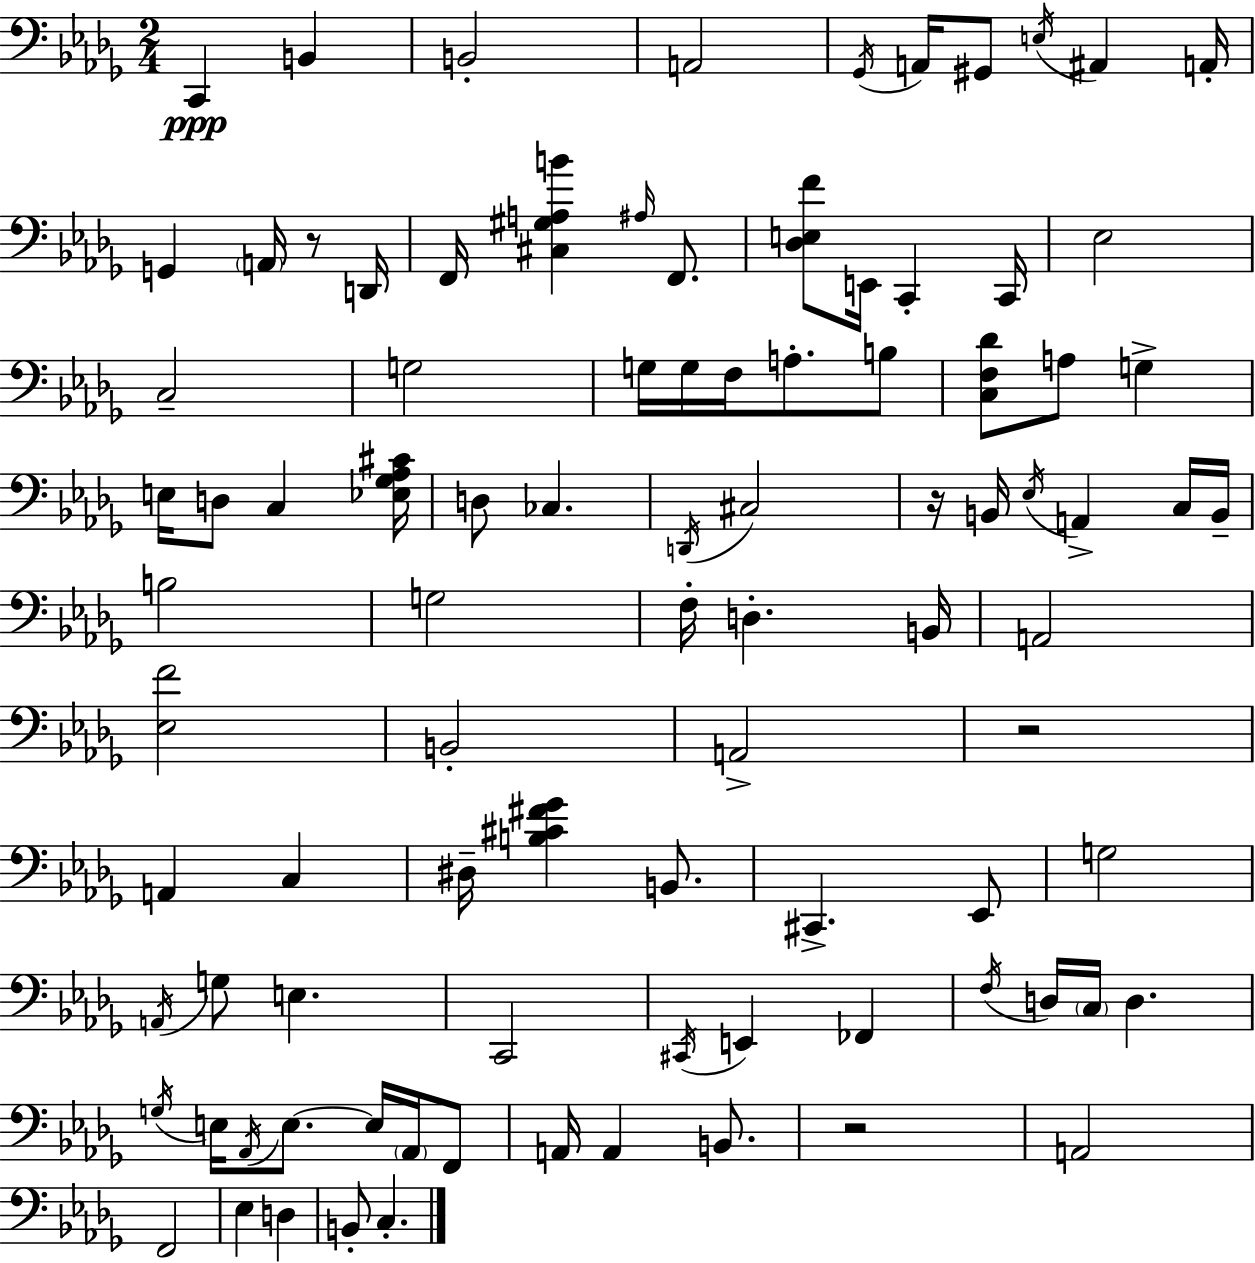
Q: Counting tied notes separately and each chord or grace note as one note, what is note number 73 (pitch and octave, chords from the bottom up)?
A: D3